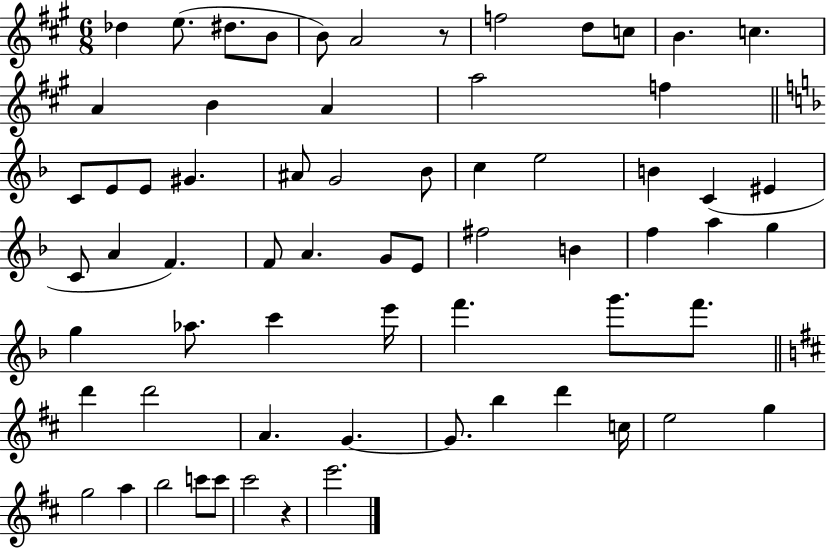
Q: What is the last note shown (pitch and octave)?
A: E6